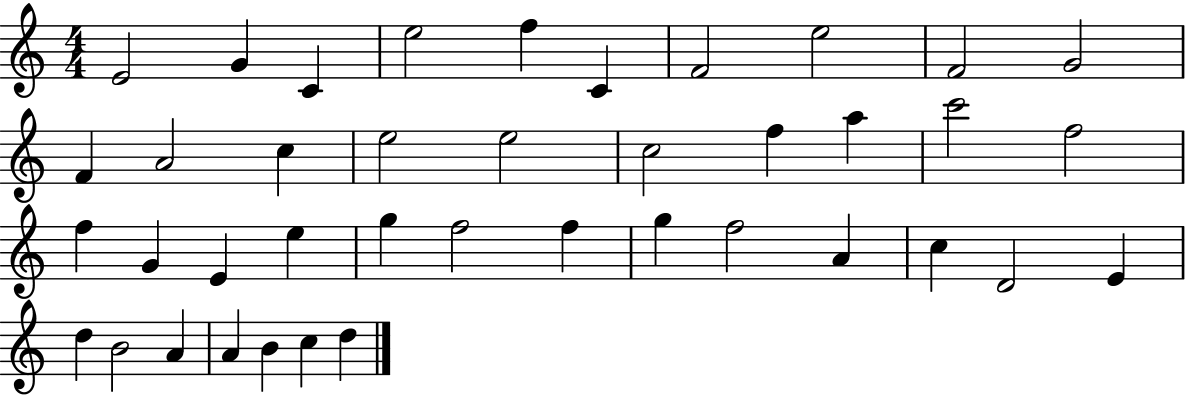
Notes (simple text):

E4/h G4/q C4/q E5/h F5/q C4/q F4/h E5/h F4/h G4/h F4/q A4/h C5/q E5/h E5/h C5/h F5/q A5/q C6/h F5/h F5/q G4/q E4/q E5/q G5/q F5/h F5/q G5/q F5/h A4/q C5/q D4/h E4/q D5/q B4/h A4/q A4/q B4/q C5/q D5/q